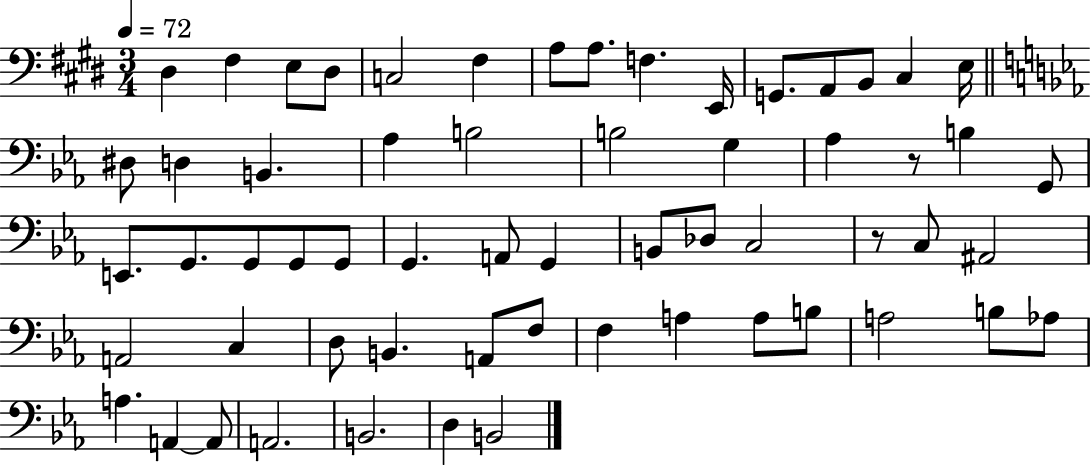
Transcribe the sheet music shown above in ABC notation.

X:1
T:
M:3/4
L:1/8
Q:1/4=72
K:E clef=bass
D,2 F,2 E, D, | =C,4 F,2 | A, A,3/2 =F,3 E,,/2 | =G,,3/2 A,, B,, C,2 E,/2 ||
K:Cm clef=bass
^D, =D,2 =B,,3 | A,2 =B,4 | =B,4 G,2 | A,2 z =B,2 G,, |
=E,,3/2 G,,3/2 G,, G,, G,, | G,,3 =A,, G,,2 | =B,, _D, C,4 | z C, ^A,,4 |
=A,,4 C,2 | D, =B,,3 =A,, F, | F,2 =A,2 =A, =B, | =A,4 =B, _A, |
=A,3 =A,,2- =A,, | =A,,6 | =B,,6 | D,2 =B,,4 |]